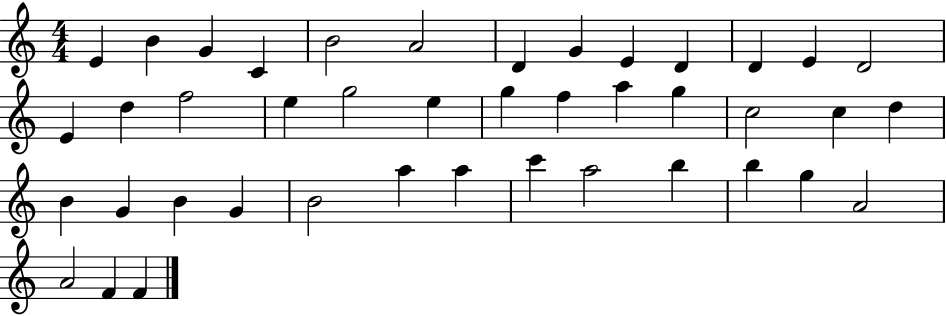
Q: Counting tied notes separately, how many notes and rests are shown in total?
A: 42